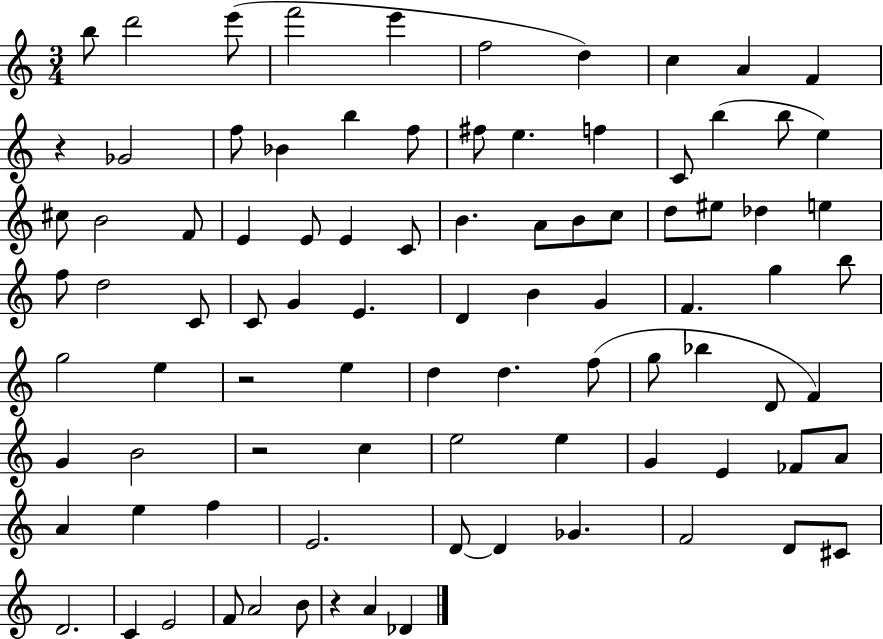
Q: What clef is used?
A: treble